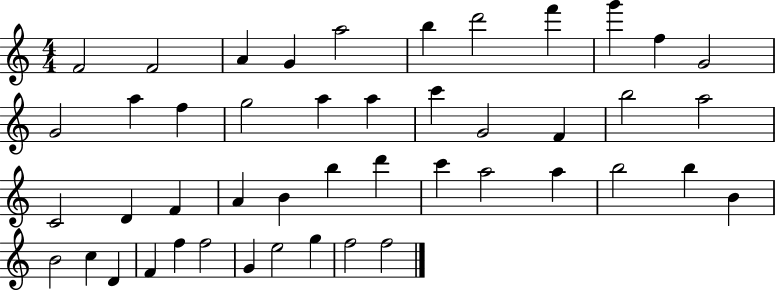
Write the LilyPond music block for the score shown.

{
  \clef treble
  \numericTimeSignature
  \time 4/4
  \key c \major
  f'2 f'2 | a'4 g'4 a''2 | b''4 d'''2 f'''4 | g'''4 f''4 g'2 | \break g'2 a''4 f''4 | g''2 a''4 a''4 | c'''4 g'2 f'4 | b''2 a''2 | \break c'2 d'4 f'4 | a'4 b'4 b''4 d'''4 | c'''4 a''2 a''4 | b''2 b''4 b'4 | \break b'2 c''4 d'4 | f'4 f''4 f''2 | g'4 e''2 g''4 | f''2 f''2 | \break \bar "|."
}